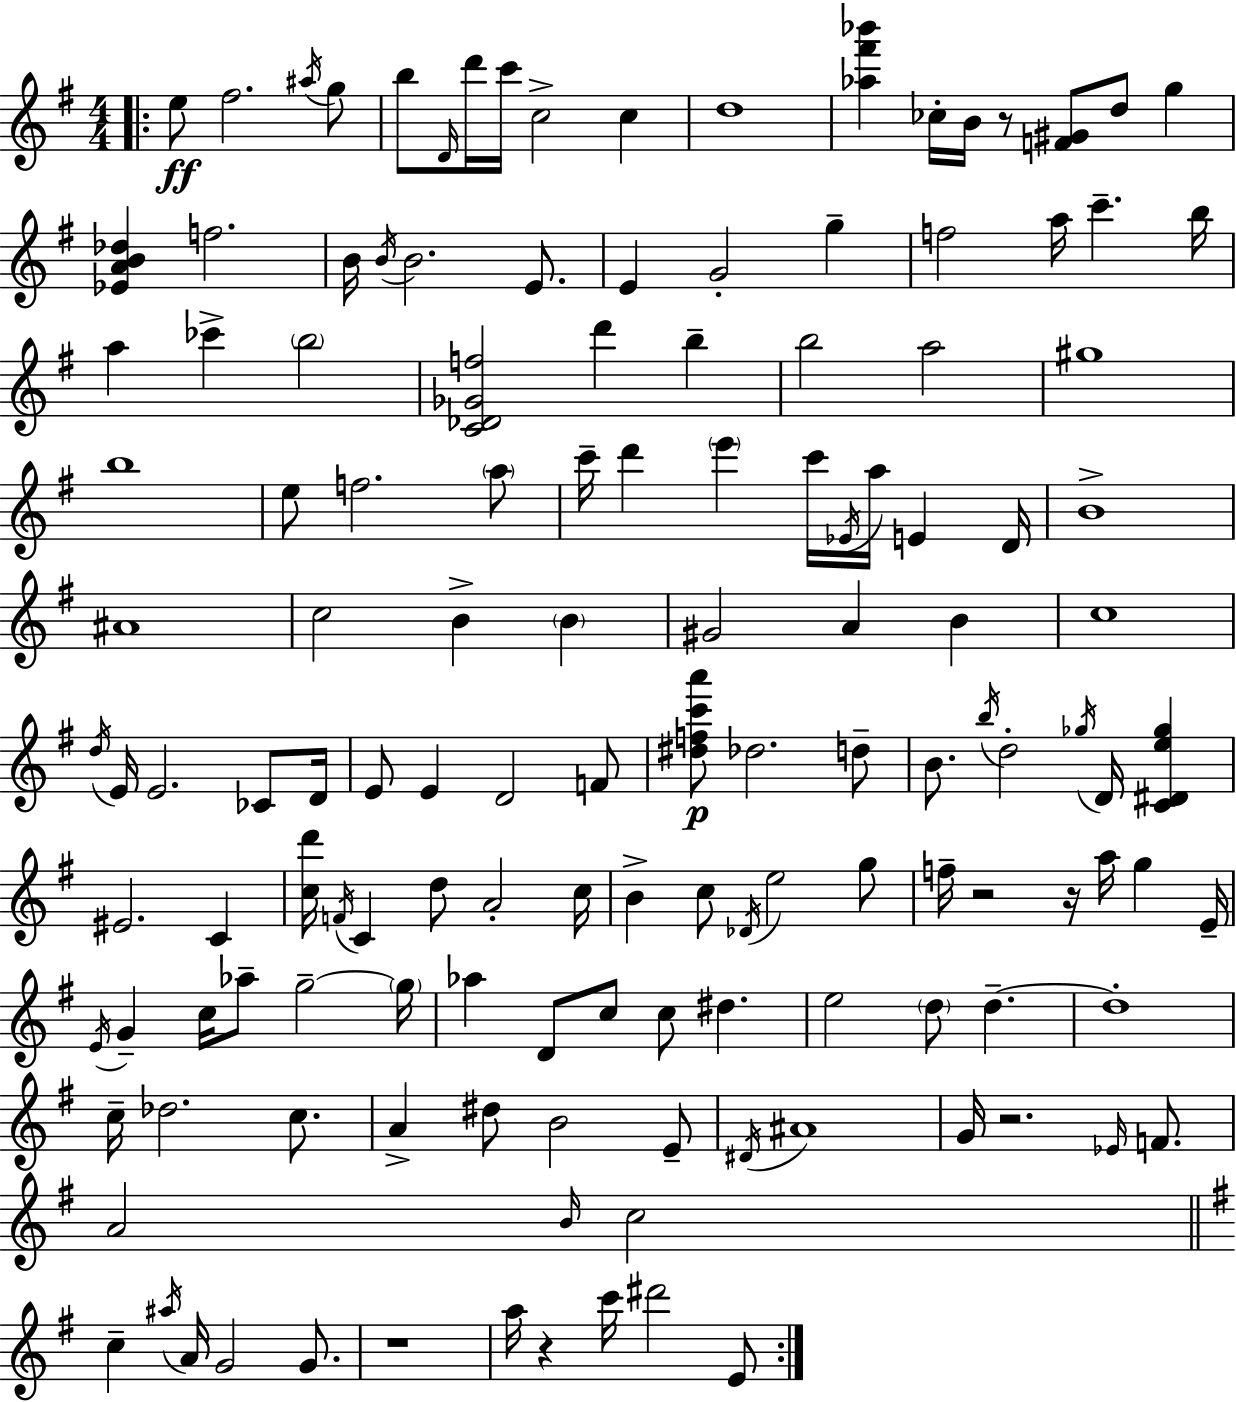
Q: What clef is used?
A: treble